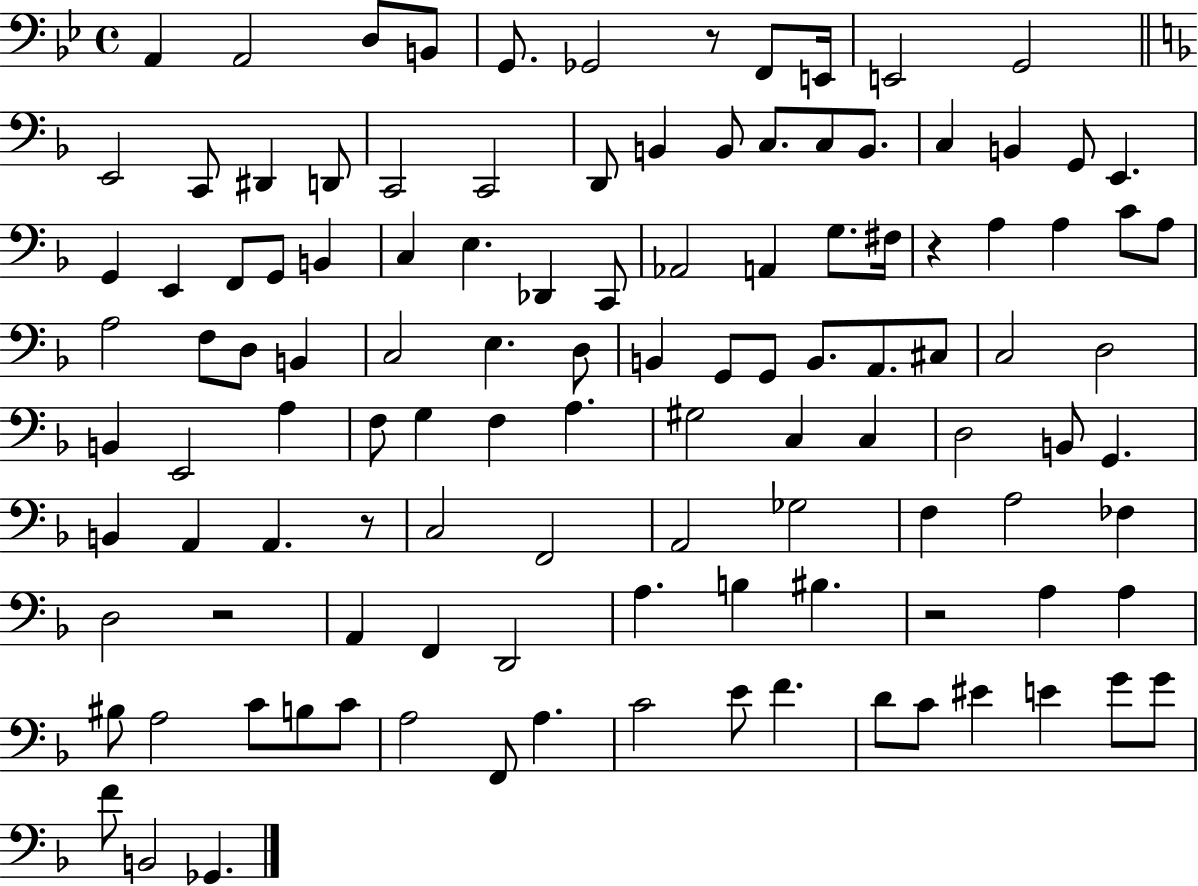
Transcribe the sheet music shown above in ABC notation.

X:1
T:
M:C
L:1/8
K:Bb clef=bass
A,,2 A,,4 D, =B,, | G,,3/2 _G,,4 z F,, =E,,/2 | =E,,4 G,,4 ||
K:F clef=bass
E,,4 C,, ^D,,2 =D,, | C,,4 C,,4 | D,, =B,,2 =B,, C,3/2 C, =B,,3/2 | C,2 =B,,2 G,, E,,3 |
G,,2 E,,2 F,, G,, =B,,2 | C,2 E,3 _D,,2 C,, | _A,,4 =A,,2 G,3/2 ^F,/2 | z2 A,2 A,2 C A, |
A,4 F, D, =B,,2 | C,4 E,3 D, | =B,,2 G,, G,, =B,,3/2 A,,3/2 ^C, | C,4 D,4 |
=B,,2 E,,4 A,2 | F, G,2 F,2 A,3 | ^G,4 C,2 C,2 | D,4 =B,, G,,3 |
=B,,2 A,,2 A,,3 z | C,4 F,,4 | A,,4 _G,4 | F,2 A,4 _F,2 |
D,4 z4 | A,,2 F,,2 D,,4 | A,3 =B,2 ^B,3 | z4 A,2 A,2 |
^B, A,4 C =B, C | A,4 F,, A,3 | C4 E F3 | D C ^E2 =E2 G G |
F =B,,4 _G,,3 |]